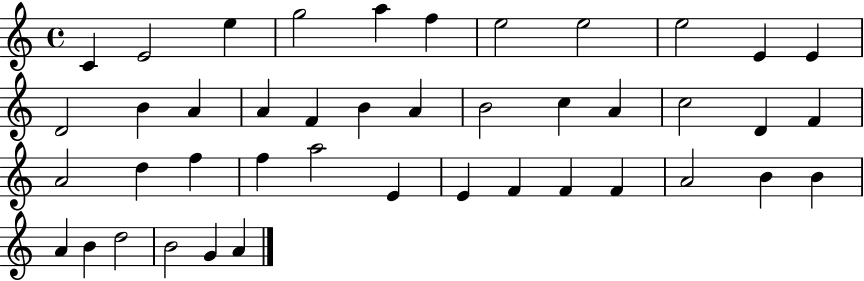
{
  \clef treble
  \time 4/4
  \defaultTimeSignature
  \key c \major
  c'4 e'2 e''4 | g''2 a''4 f''4 | e''2 e''2 | e''2 e'4 e'4 | \break d'2 b'4 a'4 | a'4 f'4 b'4 a'4 | b'2 c''4 a'4 | c''2 d'4 f'4 | \break a'2 d''4 f''4 | f''4 a''2 e'4 | e'4 f'4 f'4 f'4 | a'2 b'4 b'4 | \break a'4 b'4 d''2 | b'2 g'4 a'4 | \bar "|."
}